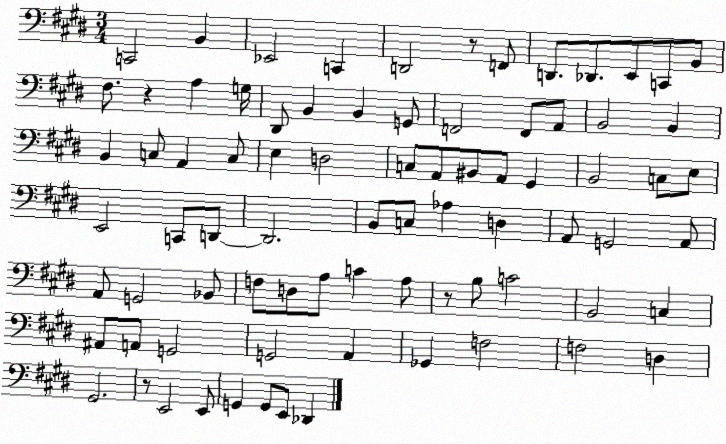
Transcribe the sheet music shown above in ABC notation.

X:1
T:
M:3/4
L:1/8
K:E clef=bass
=C,,4 B,,2 | _E,,4 =C,,2 | =D,,4 z =F,, | =D,,3/2 _D,,3/2 E,, =C,, B,, |
F,3/2 z2 A,2 =G,/2 | D,, B,,2 B,,2 =G,, | =F,,4 =F,, A,, | B,,4 B,,2 |
B,,2 =C, A,,2 =C, | E,2 =D,4 | =C, A,, ^B,, A,, G,,2 | B,,4 =C, E, |
E,,4 =C,, =D,,- | =D,,6 | B,, =C, _A,2 =D,2 | A,, =G,,4 A,, |
A,, =G,,4 _B,, | =F, =D, A, =C2 A, | z B, =C4 | B,,4 =C,2 |
^A,, =A,, =G,,4 | =G,,4 A,,2 | _G,,2 =F,4 | =F,4 =D,2 |
G,,6 | z E,,4 E,, | =G,,2 =G,, E,, _D,,2 |]